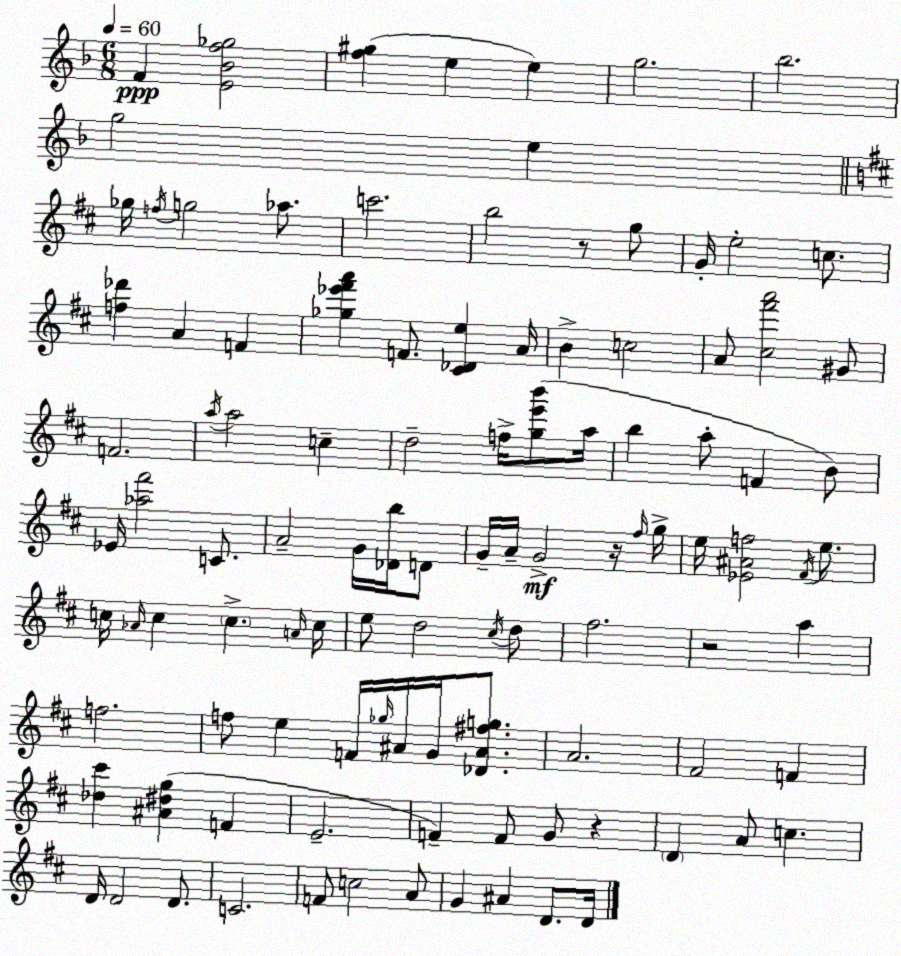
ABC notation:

X:1
T:
M:6/8
L:1/8
Q:1/4=60
K:Dm
!ppp!F2 [EBf_g]4 | ([f^g]2 e2 e2) | g6 | b6 |
g4 e2 ||
K:D
_g/2 {/=f/2} =g4 _a3/2 | =c'6 | b4 z g | .G/2 .e4 =c3/2 |
[=f_d']2 A2 =F2 | [_g_e'f'a']2 =F3/2 [C_D=e]2 A/2 | !accent!B2 =c4 | A [cf'a']4 ^G |
=F6 | {/a/2} a4 !tenuto!=c2 | !tenuto!d4 !accent!=f/2 ([ge'b'] a/2 | b2 .a =F2 B) |
_E/2 [_af']4 =C3/2 | !tenuto!A4 G/2 [_Db]/2 =D | !tenuto!G/2 !tenuto!A/2 !mf!!accent!G4 z/2 {f/2} !accent!g/2 | e/2 [_E^A=f]4 {/^F/2} =e3/2 |
=c/2 {_A/2} =c2 !accent!=c3 {=A/2} =c/2 | e d4 {/c/2} d | f6 | z4 a2 |
=f6 | =f e2 =F/2 {_g/2} ^A/2 =G/2 [_D^A^f=g]3/2 | A6 | F4 =F2 |
[_dc']2 ([^A^dg]2 =F2 | !tenuto!E6 | !tenuto!=F2) =F G z2 | D2 A =c3 |
D/2 D4 D3/2 | =C6 | =F =c4 A | G2 ^A2 D3/2 D/2 |]